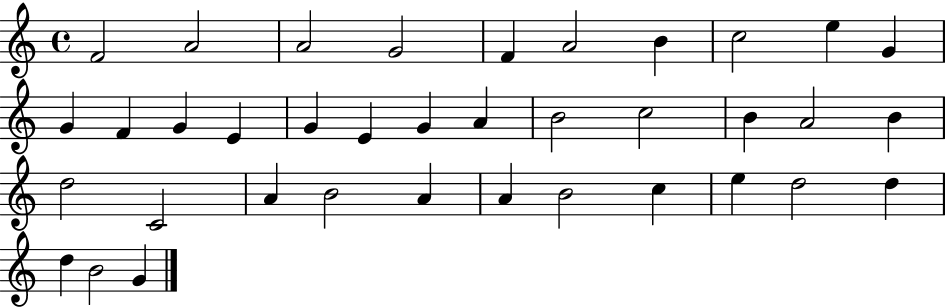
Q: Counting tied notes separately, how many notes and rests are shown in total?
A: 37